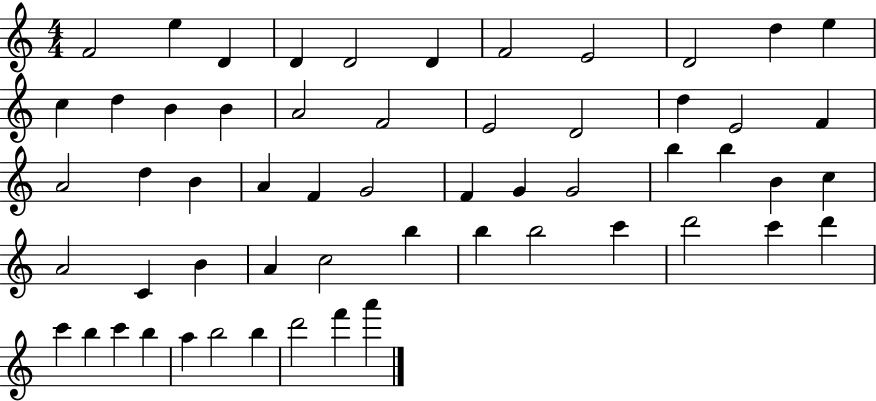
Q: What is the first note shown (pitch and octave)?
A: F4